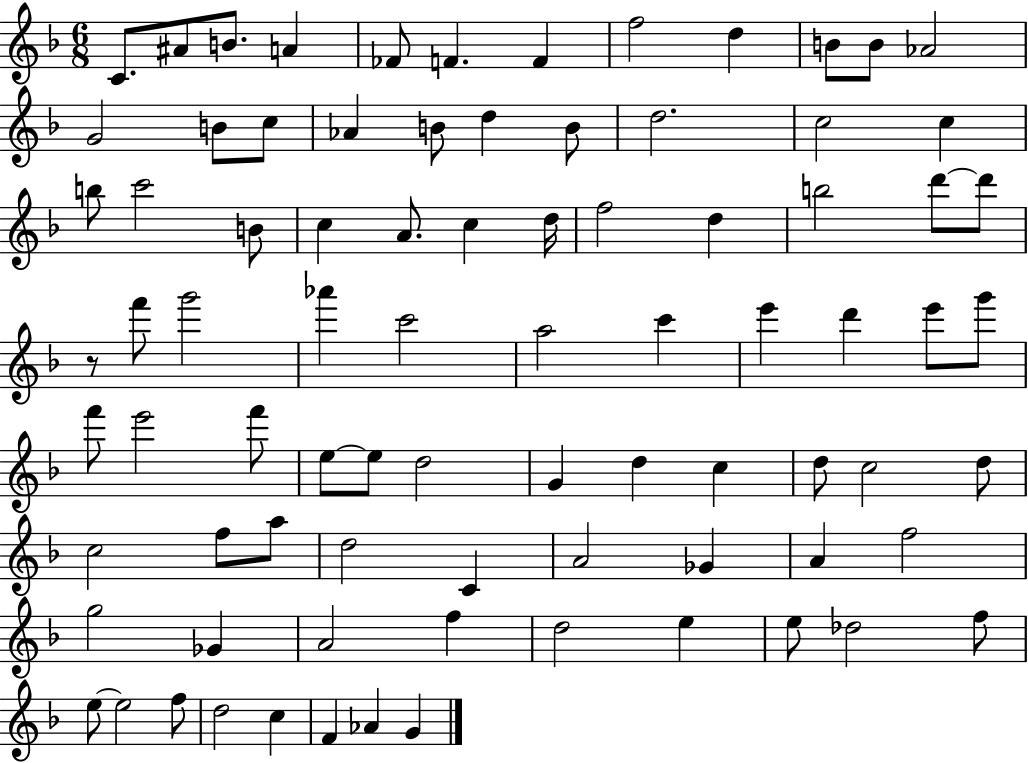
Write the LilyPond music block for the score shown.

{
  \clef treble
  \numericTimeSignature
  \time 6/8
  \key f \major
  c'8. ais'8 b'8. a'4 | fes'8 f'4. f'4 | f''2 d''4 | b'8 b'8 aes'2 | \break g'2 b'8 c''8 | aes'4 b'8 d''4 b'8 | d''2. | c''2 c''4 | \break b''8 c'''2 b'8 | c''4 a'8. c''4 d''16 | f''2 d''4 | b''2 d'''8~ d'''8 | \break r8 f'''8 g'''2 | aes'''4 c'''2 | a''2 c'''4 | e'''4 d'''4 e'''8 g'''8 | \break f'''8 e'''2 f'''8 | e''8~ e''8 d''2 | g'4 d''4 c''4 | d''8 c''2 d''8 | \break c''2 f''8 a''8 | d''2 c'4 | a'2 ges'4 | a'4 f''2 | \break g''2 ges'4 | a'2 f''4 | d''2 e''4 | e''8 des''2 f''8 | \break e''8~ e''2 f''8 | d''2 c''4 | f'4 aes'4 g'4 | \bar "|."
}